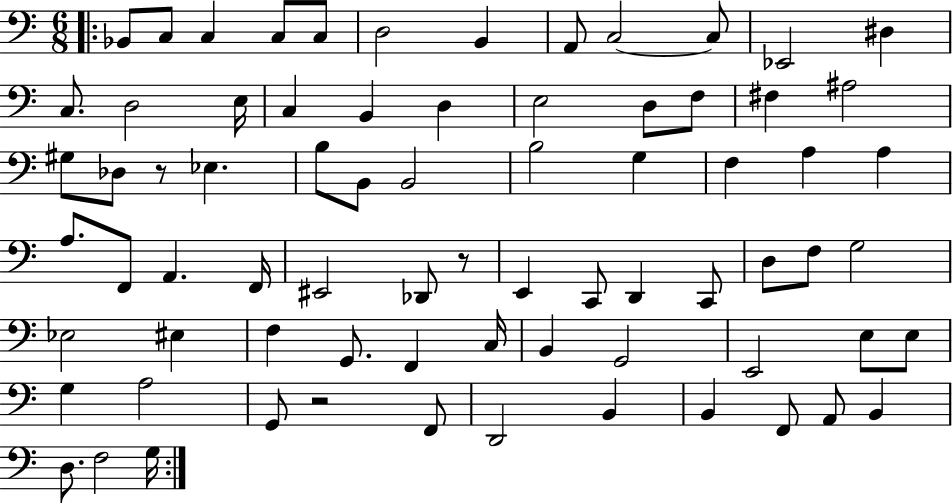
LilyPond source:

{
  \clef bass
  \numericTimeSignature
  \time 6/8
  \key c \major
  \repeat volta 2 { \bar ".|:" bes,8 c8 c4 c8 c8 | d2 b,4 | a,8 c2~ c8 | ees,2 dis4 | \break c8. d2 e16 | c4 b,4 d4 | e2 d8 f8 | fis4 ais2 | \break gis8 des8 r8 ees4. | b8 b,8 b,2 | b2 g4 | f4 a4 a4 | \break a8. f,8 a,4. f,16 | eis,2 des,8 r8 | e,4 c,8 d,4 c,8 | d8 f8 g2 | \break ees2 eis4 | f4 g,8. f,4 c16 | b,4 g,2 | e,2 e8 e8 | \break g4 a2 | g,8 r2 f,8 | d,2 b,4 | b,4 f,8 a,8 b,4 | \break d8. f2 g16 | }
}